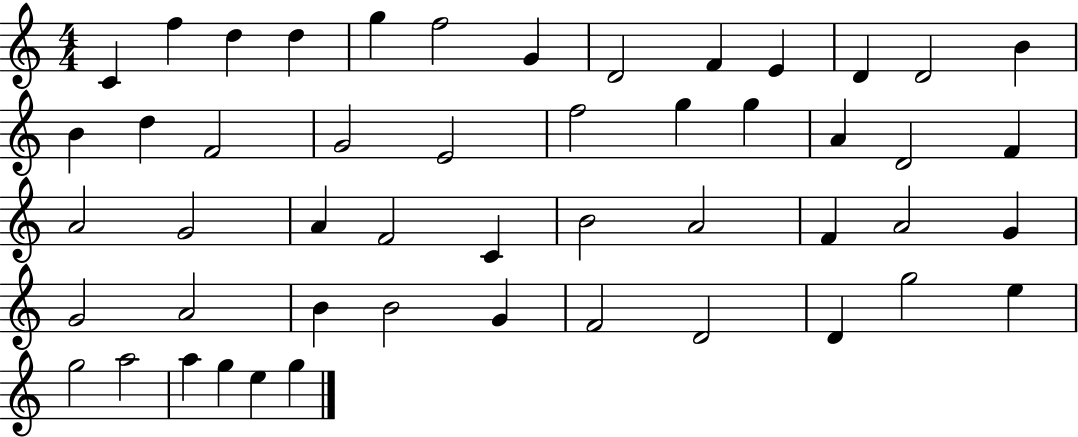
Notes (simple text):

C4/q F5/q D5/q D5/q G5/q F5/h G4/q D4/h F4/q E4/q D4/q D4/h B4/q B4/q D5/q F4/h G4/h E4/h F5/h G5/q G5/q A4/q D4/h F4/q A4/h G4/h A4/q F4/h C4/q B4/h A4/h F4/q A4/h G4/q G4/h A4/h B4/q B4/h G4/q F4/h D4/h D4/q G5/h E5/q G5/h A5/h A5/q G5/q E5/q G5/q